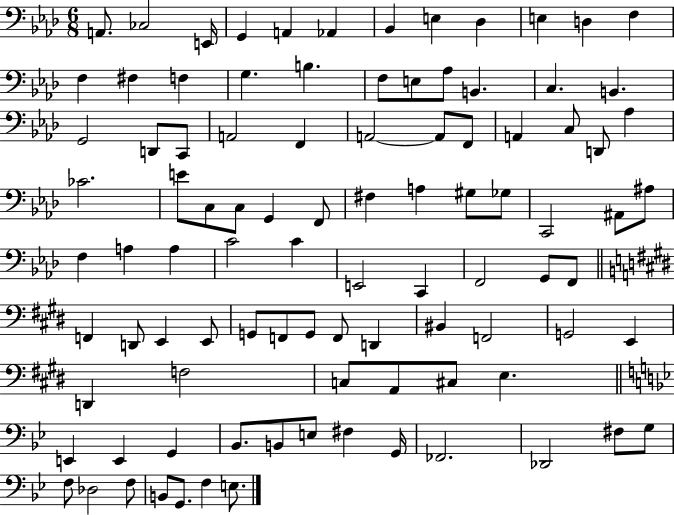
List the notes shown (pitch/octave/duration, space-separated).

A2/e. Cb3/h E2/s G2/q A2/q Ab2/q Bb2/q E3/q Db3/q E3/q D3/q F3/q F3/q F#3/q F3/q G3/q. B3/q. F3/e E3/e Ab3/e B2/q. C3/q. B2/q. G2/h D2/e C2/e A2/h F2/q A2/h A2/e F2/e A2/q C3/e D2/e Ab3/q Cb4/h. E4/e C3/e C3/e G2/q F2/e F#3/q A3/q G#3/e Gb3/e C2/h A#2/e A#3/e F3/q A3/q A3/q C4/h C4/q E2/h C2/q F2/h G2/e F2/e F2/q D2/e E2/q E2/e G2/e F2/e G2/e F2/e D2/q B#2/q F2/h G2/h E2/q D2/q F3/h C3/e A2/e C#3/e E3/q. E2/q E2/q G2/q Bb2/e. B2/e E3/e F#3/q G2/s Fb2/h. Db2/h F#3/e G3/e F3/e Db3/h F3/e B2/e G2/e. F3/q E3/e.